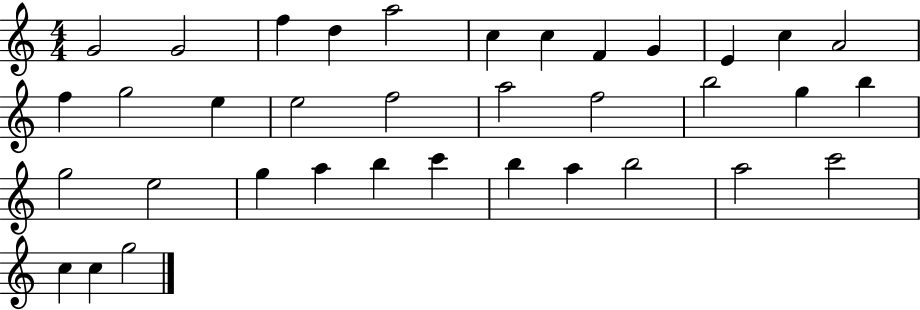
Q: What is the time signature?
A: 4/4